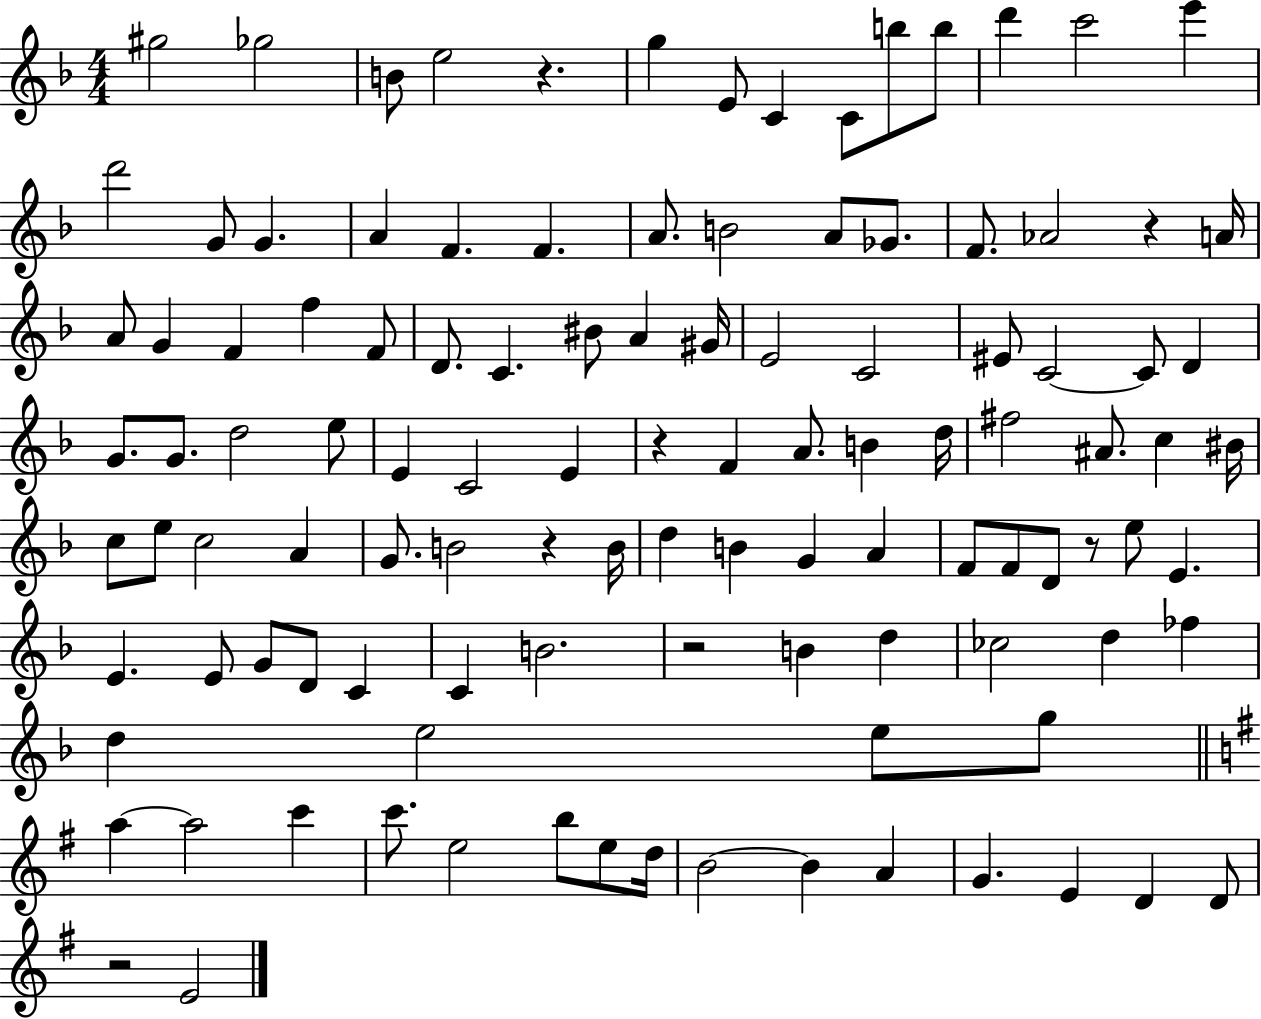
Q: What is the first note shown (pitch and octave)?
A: G#5